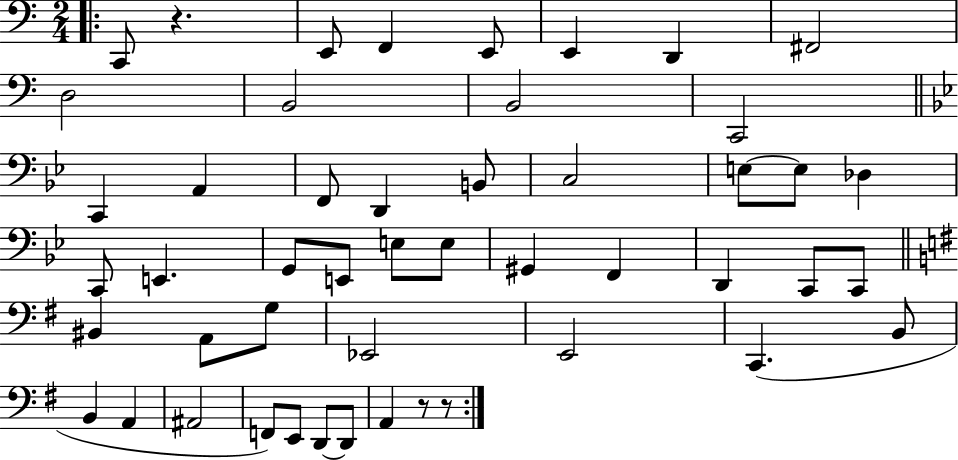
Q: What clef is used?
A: bass